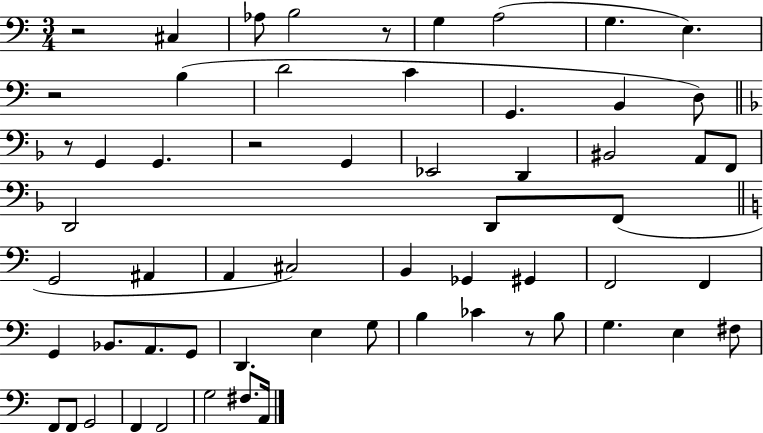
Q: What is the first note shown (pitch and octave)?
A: C#3